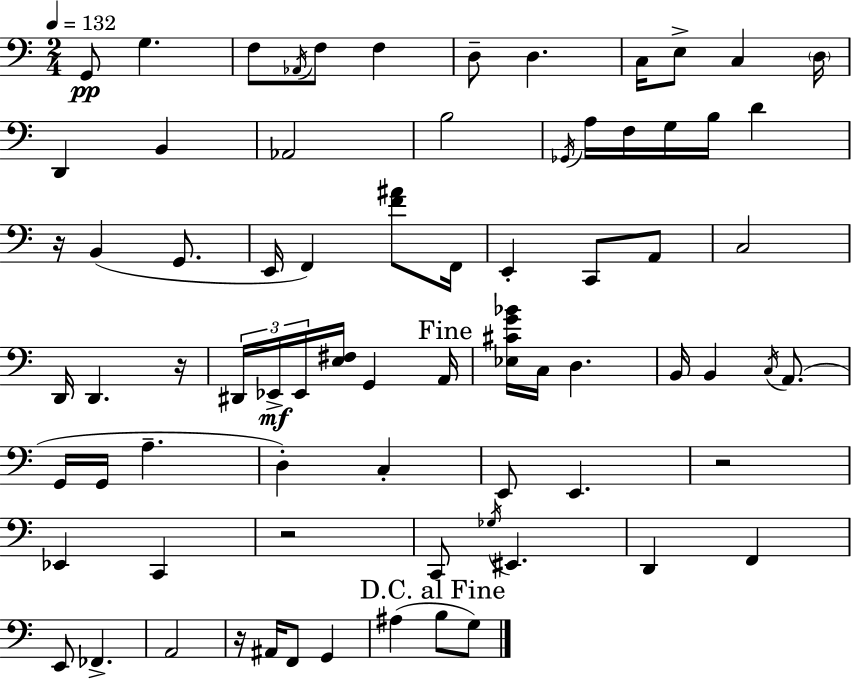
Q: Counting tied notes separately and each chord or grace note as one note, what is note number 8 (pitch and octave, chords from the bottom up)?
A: D3